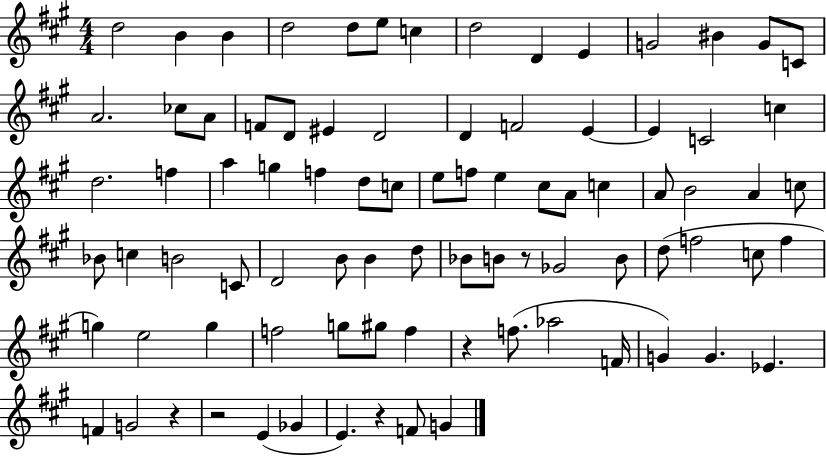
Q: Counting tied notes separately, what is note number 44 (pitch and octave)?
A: C5